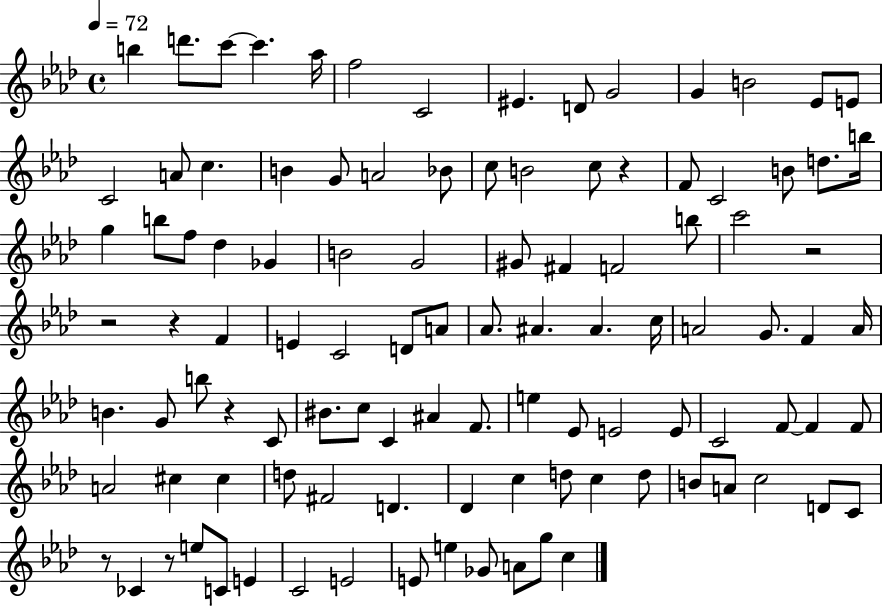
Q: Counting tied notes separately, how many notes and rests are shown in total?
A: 106